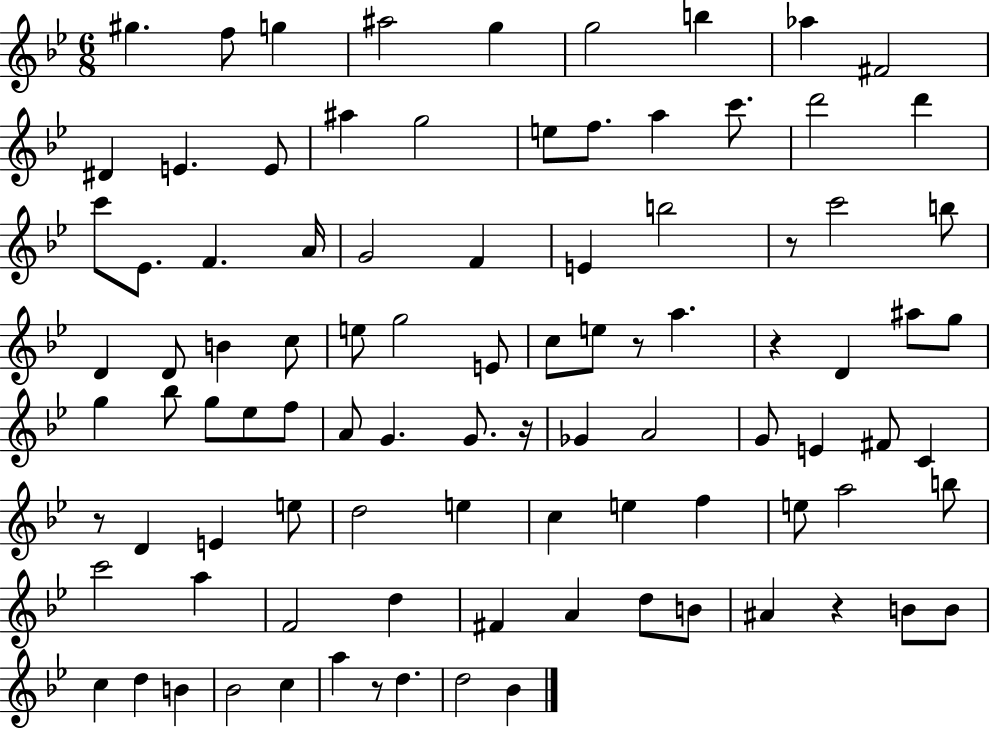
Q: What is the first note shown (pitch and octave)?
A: G#5